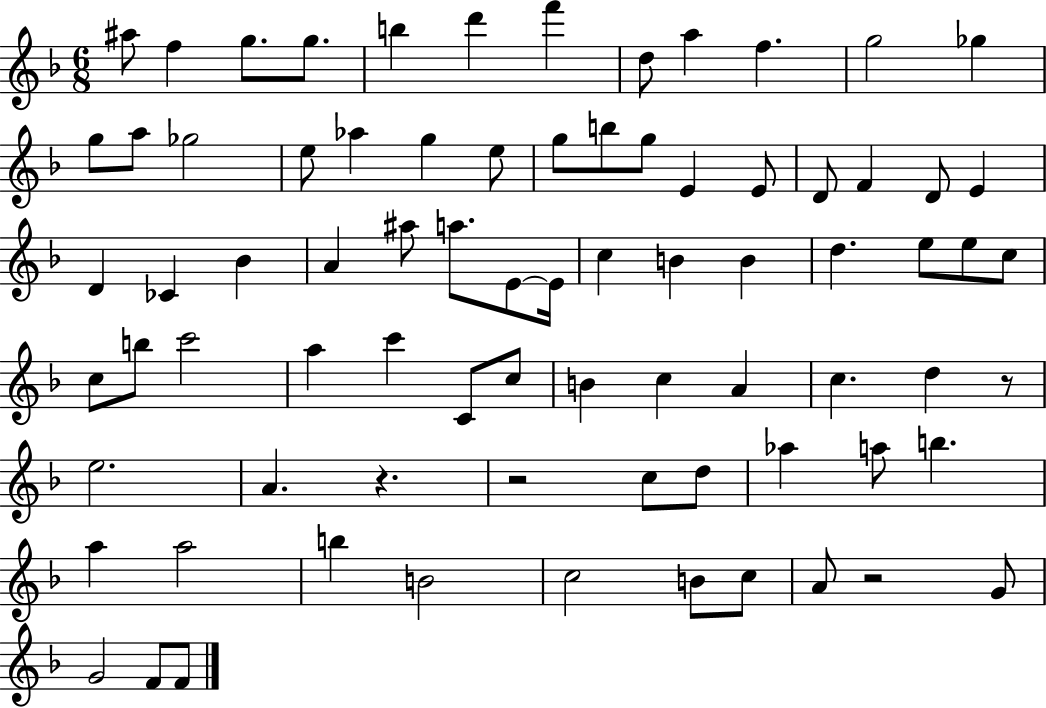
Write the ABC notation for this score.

X:1
T:
M:6/8
L:1/8
K:F
^a f2 g3/2 g3/2 | =b2 d'2 f'2 | d a2 f3 | g4 _g2 |
g a _g4 | e _a2 g2 e | g =b g E2 E | D F2 D E2 |
D2 _C2 B2 | A2 ^a =a3/2 E- E/2 | c2 =B2 =B2 | d3 e e c |
c =b c'4 | a2 c'2 C c | =B2 c2 A2 | c3 d2 z |
e6 | A3 z3 | z4 c d | _a2 =a =b3 |
a2 a4 | =b2 =B4 | c4 =B c | A z4 G |
G4 F F |]